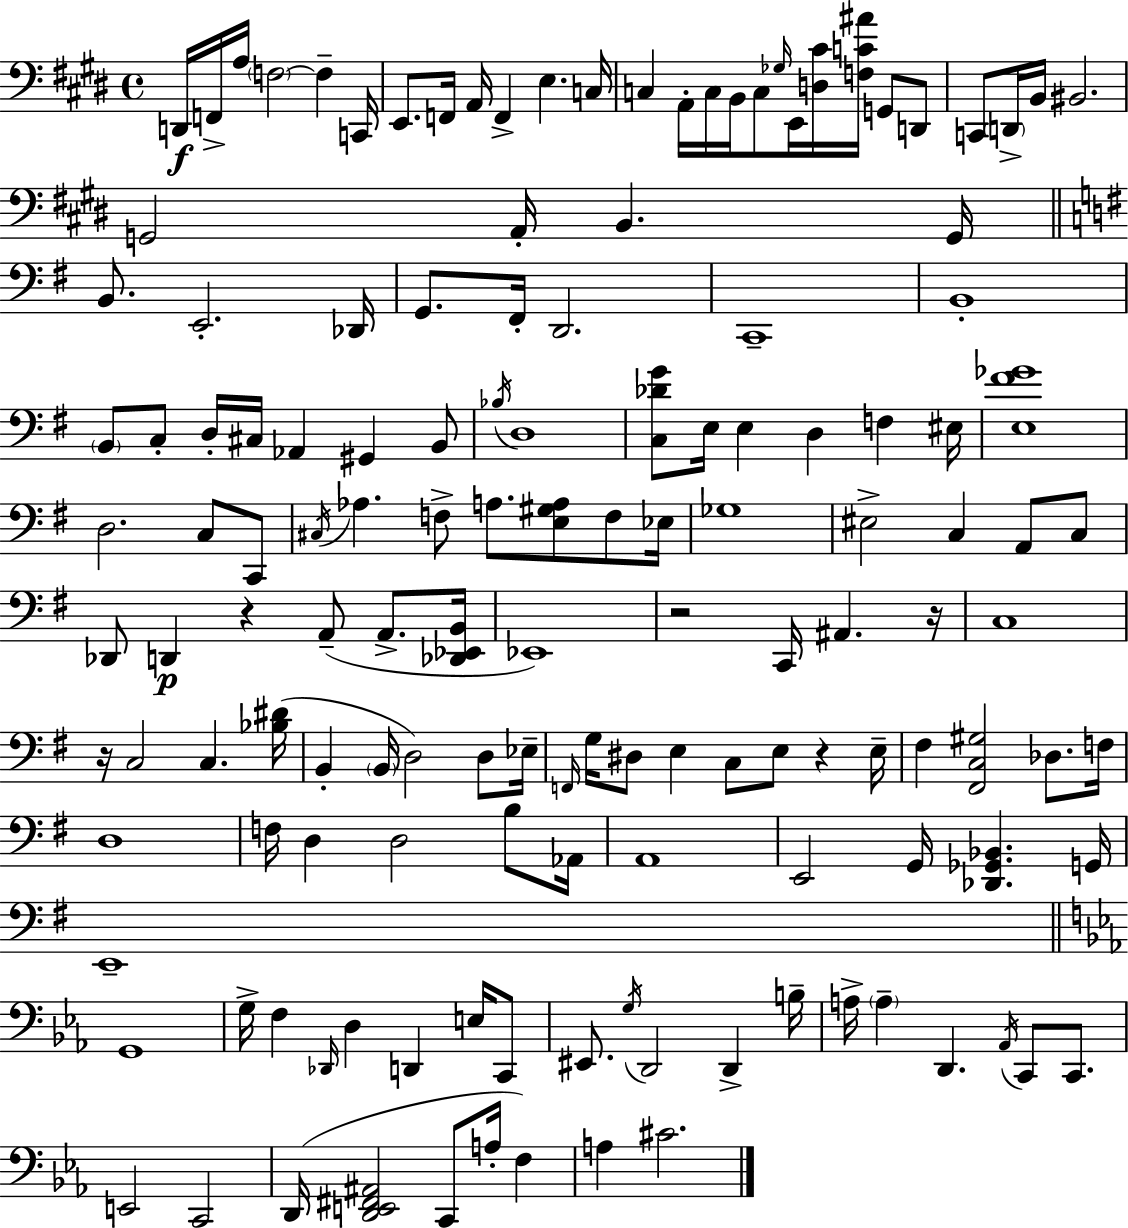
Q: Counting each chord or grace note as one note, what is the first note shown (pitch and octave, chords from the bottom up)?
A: D2